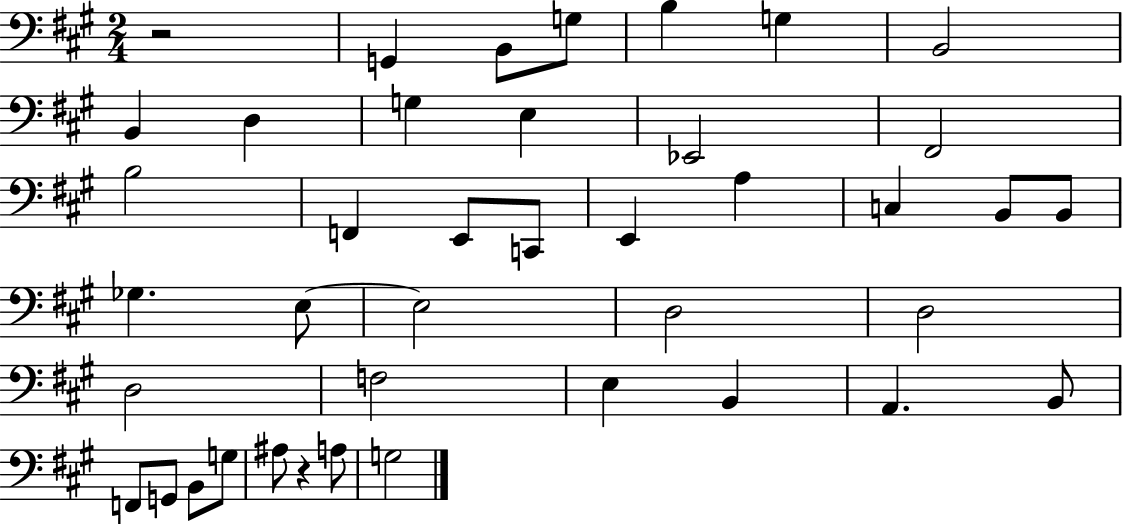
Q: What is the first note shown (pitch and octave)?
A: G2